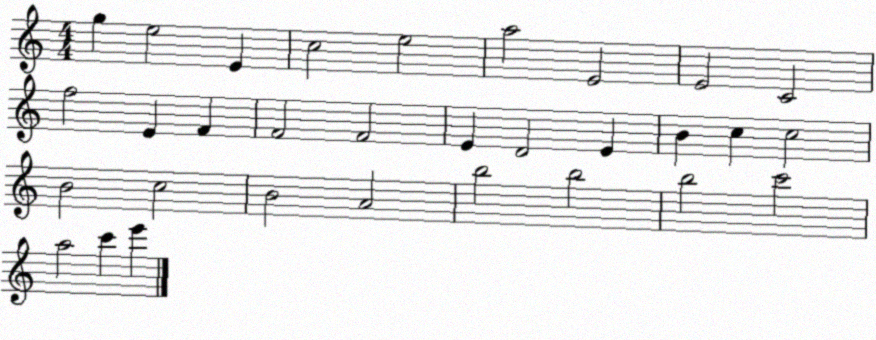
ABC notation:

X:1
T:
M:4/4
L:1/8
K:C
g2 e4 E2 | c4 e4 | a4 E4 | E4 C4 |
f4 E2 F2 | F4 F4 | E2 D4 E2 | B2 c2 c4 |
B4 c4 | B4 A4 | b4 b4 | b4 c'4 |
a4 c'2 e'2 |]